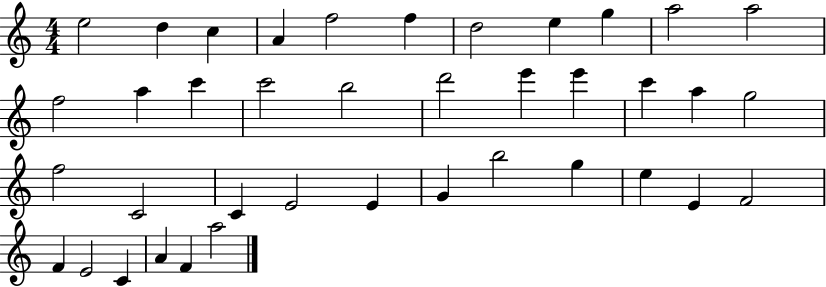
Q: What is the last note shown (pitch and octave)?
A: A5